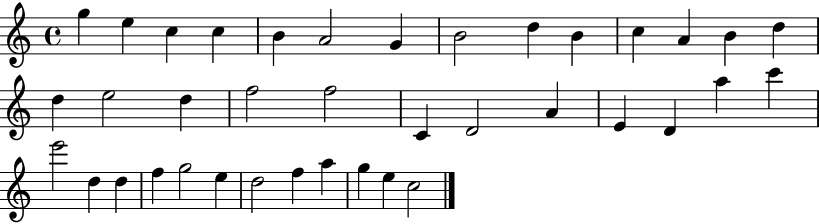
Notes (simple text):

G5/q E5/q C5/q C5/q B4/q A4/h G4/q B4/h D5/q B4/q C5/q A4/q B4/q D5/q D5/q E5/h D5/q F5/h F5/h C4/q D4/h A4/q E4/q D4/q A5/q C6/q E6/h D5/q D5/q F5/q G5/h E5/q D5/h F5/q A5/q G5/q E5/q C5/h